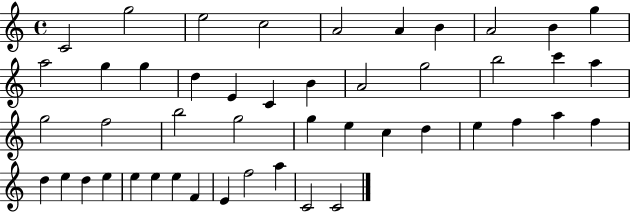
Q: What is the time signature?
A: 4/4